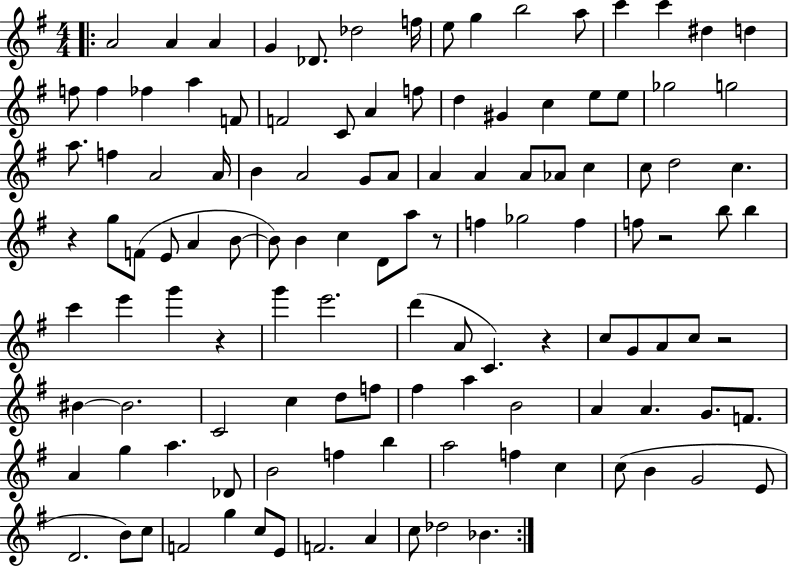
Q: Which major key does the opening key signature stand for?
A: G major